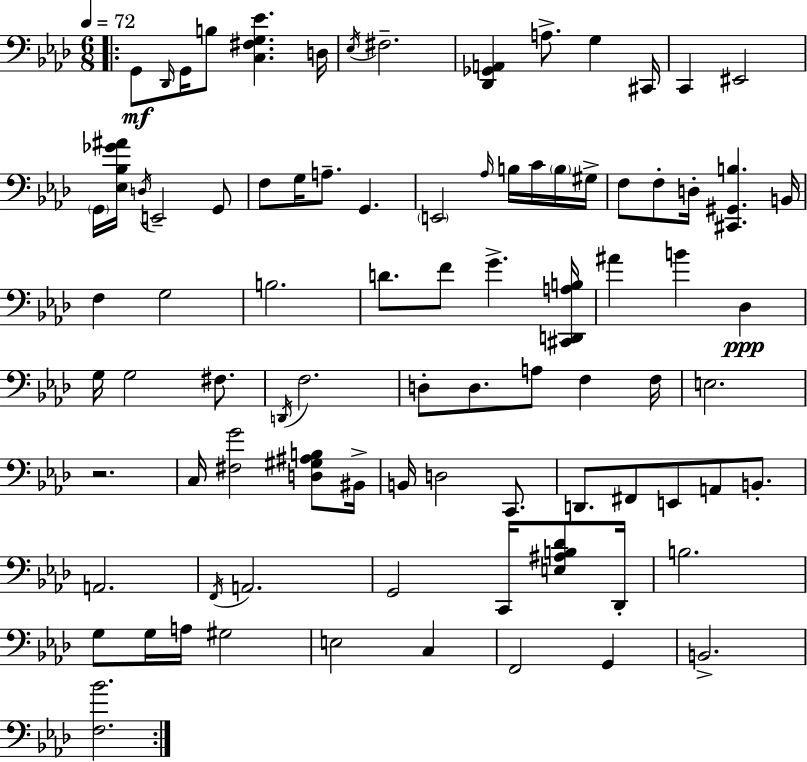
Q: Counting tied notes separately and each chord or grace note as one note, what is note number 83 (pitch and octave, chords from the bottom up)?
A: G2